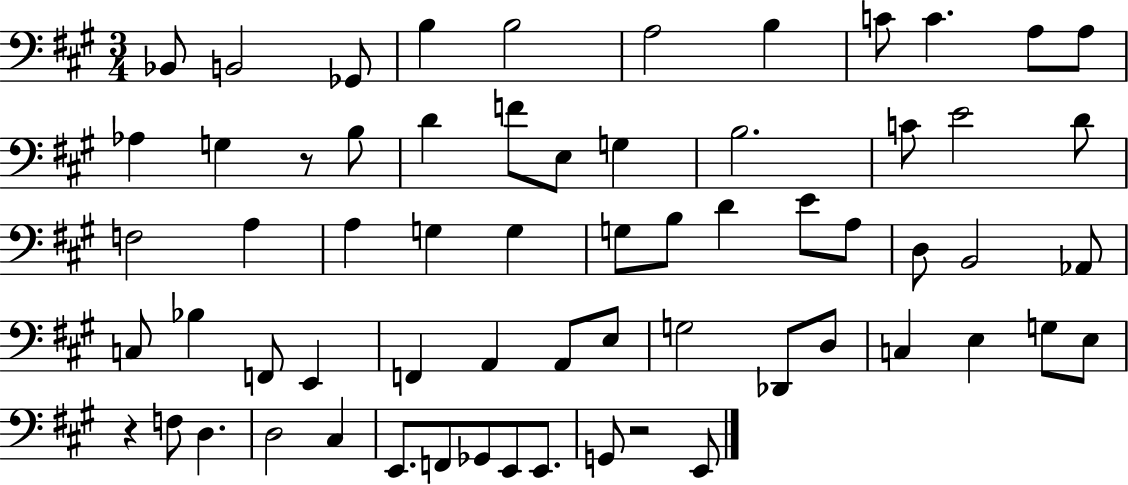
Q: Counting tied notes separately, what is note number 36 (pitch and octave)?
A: C3